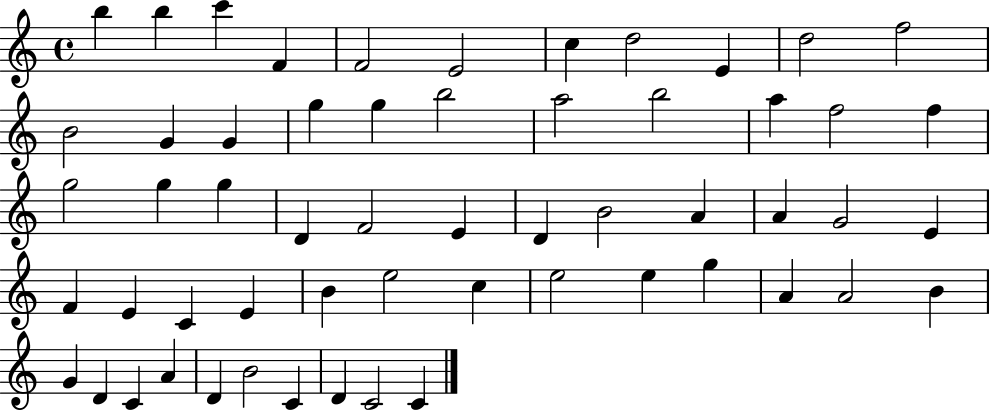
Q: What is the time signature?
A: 4/4